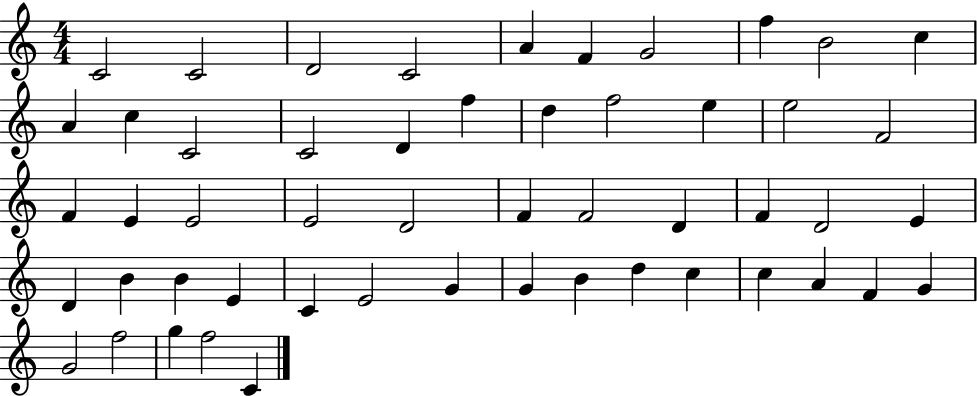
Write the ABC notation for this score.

X:1
T:
M:4/4
L:1/8
K:C
C4 C4 | D4 C4 | A2 F2 G4 | f2 B4 c2 |
A2 c2 C4 | C4 D2 f2 | d2 f4 e2 | e4 F4 |
F2 E2 E4 | E4 D4 | F2 F4 D2 | F2 D4 E2 |
D2 B2 B2 E2 | C2 E4 G2 | G2 B2 d2 c2 | c2 A2 F2 G2 |
G4 f4 | g2 f4 C2 |]